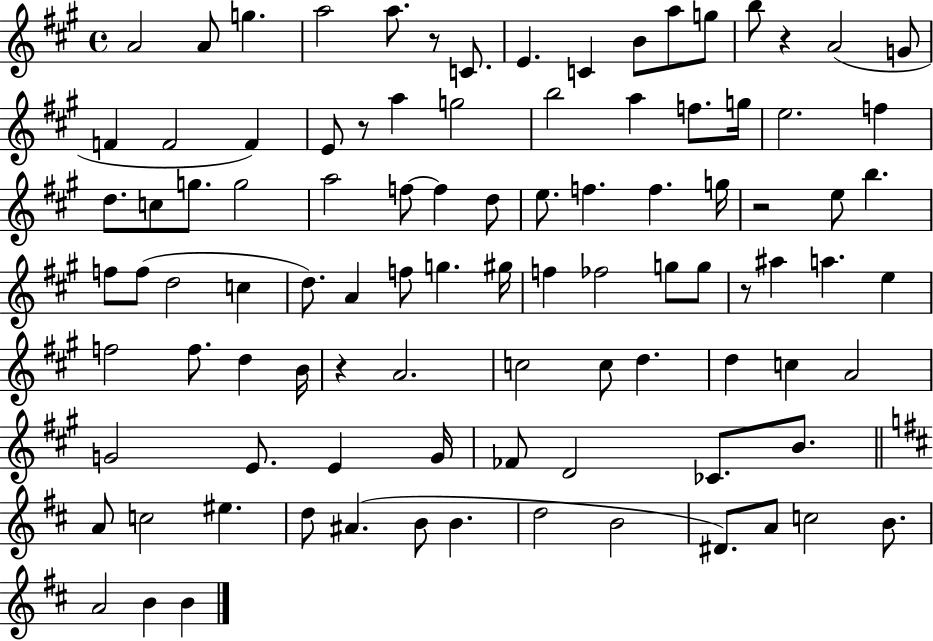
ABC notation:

X:1
T:
M:C
L:1/8
K:A
A4 A =g3 | a4 a3/2 z =C3/2 | E3 =C2 B a =g | b z2 (A4 =G |
=F2 =F4 =F2) | E z a2 =g4 | b4 a2 =f3/2 =g/2 | e6 =f2 |
d3/2 =c =g3/2 =g4 | a4 =f- =f2 d | e3/2 =f3 =f3 =g/2 | z4 e b3 |
=f (=f d4 =c2 | d3/2) A2 =f =g3 ^g/2 | =f2 _f4 =g =g | z ^a2 =a3 e2 |
=f4 =f3/2 d2 B/2 | z2 A6 | =c4 =c d3 | d2 =c2 A4 |
=G4 E3/2 E2 =G/2 | _F D4 _C3/2 B3/2 ||
K:D
A =c4 ^e3 | d (^A3 B B3 | d4 B4 | ^D3/2) A =c4 B3/2 |
A4 B2 B2 |]